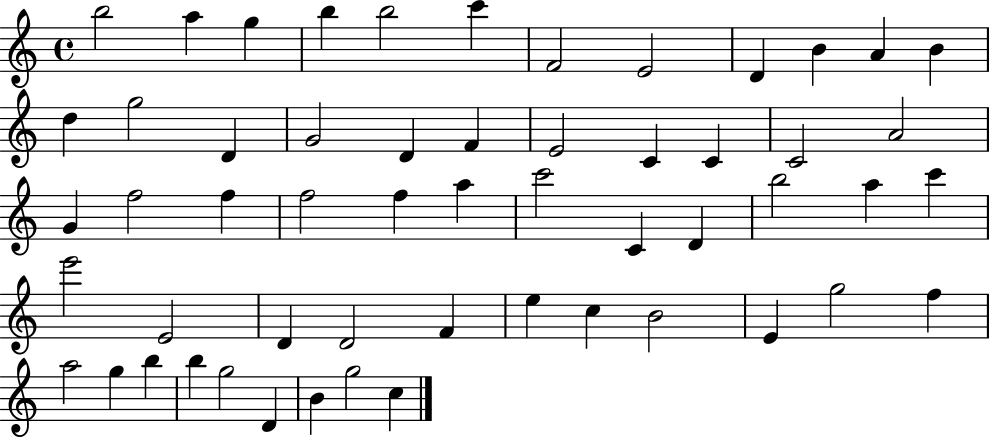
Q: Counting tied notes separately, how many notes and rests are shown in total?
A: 55